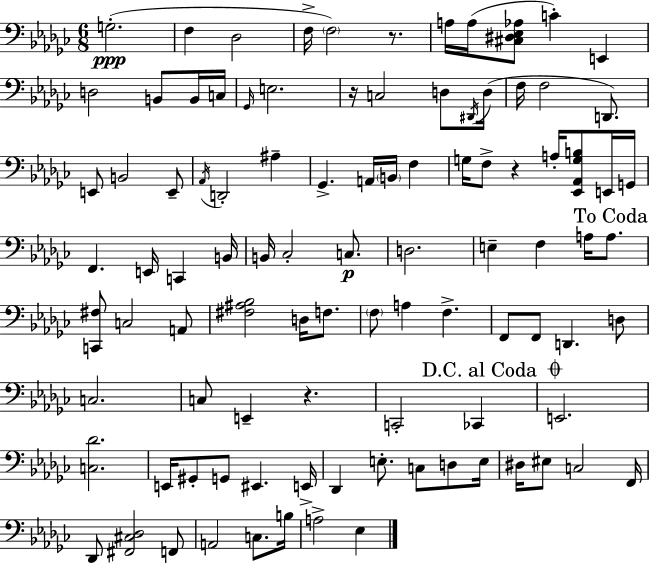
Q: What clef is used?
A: bass